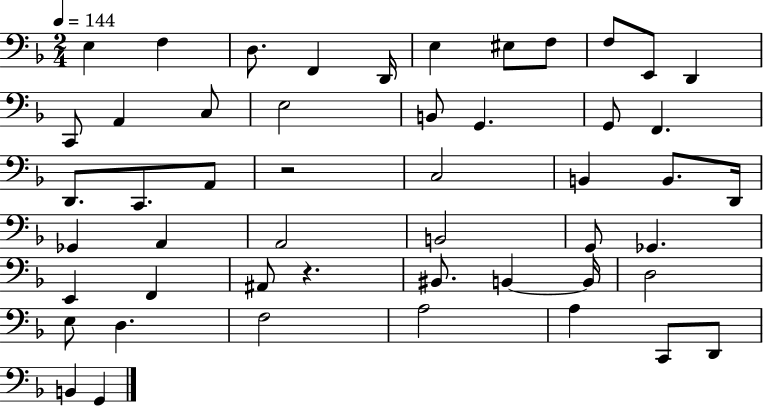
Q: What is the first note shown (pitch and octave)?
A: E3